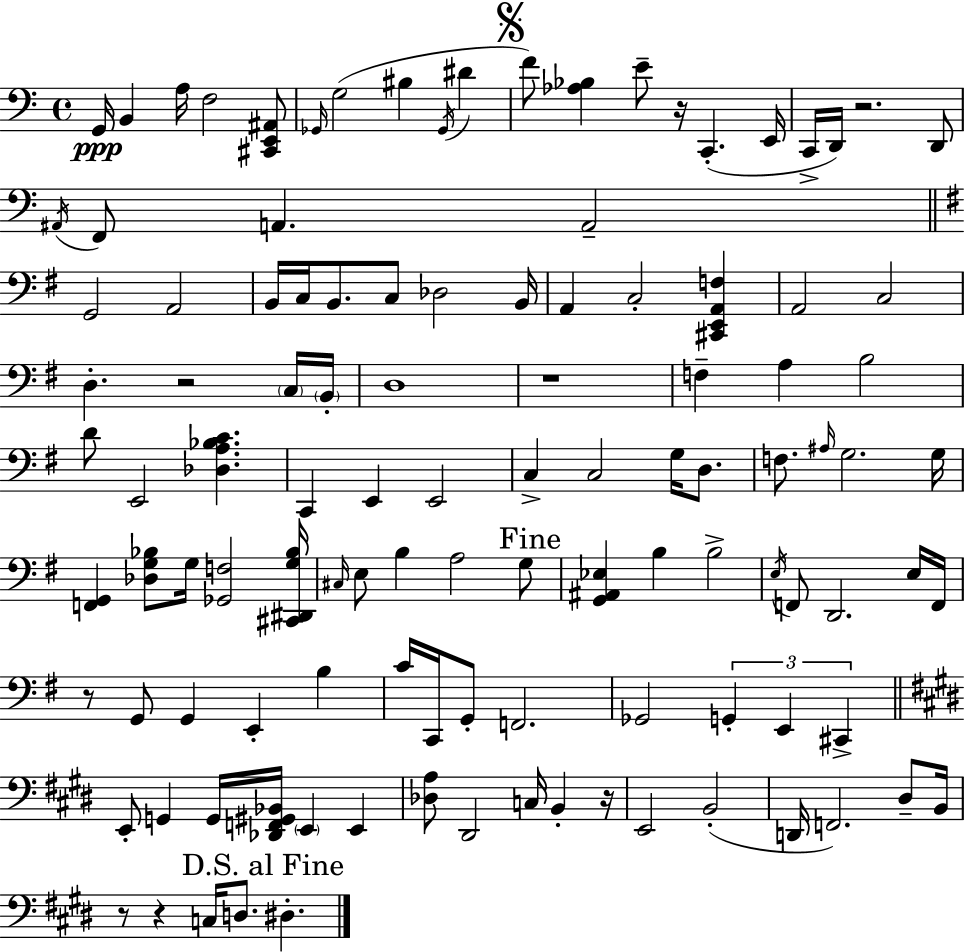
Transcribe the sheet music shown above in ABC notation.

X:1
T:
M:C
L:1/8
K:Am clef=bass
!ppp!G,,/2 B,,2 A,/2 F,4 [^C,,E,,^A,,] | {_G,,/2} (=G,4 ^B,2 {/_G,,/2} ^D2 !segno!| F) [_A,_B,]2 !tenuto!E z/2 (.C,,3 E,,/2 | !accent!C,,/2 D,,/2) z6 D,, |
{/^A,,/2} F,, =A,,3 !tenuto!=A,,4 ||
K:G clef=bass
G,,4 A,,4 | B,,/2 C,/2 B,,3/2 C, _D,4 B,,/2 | A,,2 .C,4 [^C,,E,,A,,=F,]2 | A,,4 C,4 |
.D,3 z4 C,/2 .B,,/2 | D,8 | z8 | !tenuto!=F,2 A,2 B,4 |
D E,,4 [_D,A,_B,C]3 | C,,2 E,,2 E,,4 | !accent!C,2 C,4 G,/2 D,3/2 | =F,3/2 {^A,/2} G,6 G,/2 |
[=F,,G,,]2 [_D,G,_B,] G,/2 [_G,,=F,]4 [^C,,^D,,=G,_B,]/2 | {^C,/2} E, B,2 A,4 G, "^Fine"| [G,,^A,,_E,]2 B,2 !accent!B,4 | {/E,/2} =F,, D,,6 E,/2 =F,,/2 |
z G,, G,,2 .E,,2 B,2 | C/2 C,,/2 .G,, =F,,6 | _G,,4 (3.=G,,2 E,,2 !accent!^C,,2 ||
K:E clef=bass
.E,, =G,,2 =G,,/2 [_D,,=F,,^G,,_B,,]/2 E,,2 E,,2 | [_D,A,] ^D,,4 =C,/2 .B,,2 z/2 | E,,4 (.B,,4 | =D,,/2 =F,,6) !tenuto!^D, B,,/2 |
z z2 =C,/2 =D,3/2 .^D,3 "^D.S. al Fine"|]